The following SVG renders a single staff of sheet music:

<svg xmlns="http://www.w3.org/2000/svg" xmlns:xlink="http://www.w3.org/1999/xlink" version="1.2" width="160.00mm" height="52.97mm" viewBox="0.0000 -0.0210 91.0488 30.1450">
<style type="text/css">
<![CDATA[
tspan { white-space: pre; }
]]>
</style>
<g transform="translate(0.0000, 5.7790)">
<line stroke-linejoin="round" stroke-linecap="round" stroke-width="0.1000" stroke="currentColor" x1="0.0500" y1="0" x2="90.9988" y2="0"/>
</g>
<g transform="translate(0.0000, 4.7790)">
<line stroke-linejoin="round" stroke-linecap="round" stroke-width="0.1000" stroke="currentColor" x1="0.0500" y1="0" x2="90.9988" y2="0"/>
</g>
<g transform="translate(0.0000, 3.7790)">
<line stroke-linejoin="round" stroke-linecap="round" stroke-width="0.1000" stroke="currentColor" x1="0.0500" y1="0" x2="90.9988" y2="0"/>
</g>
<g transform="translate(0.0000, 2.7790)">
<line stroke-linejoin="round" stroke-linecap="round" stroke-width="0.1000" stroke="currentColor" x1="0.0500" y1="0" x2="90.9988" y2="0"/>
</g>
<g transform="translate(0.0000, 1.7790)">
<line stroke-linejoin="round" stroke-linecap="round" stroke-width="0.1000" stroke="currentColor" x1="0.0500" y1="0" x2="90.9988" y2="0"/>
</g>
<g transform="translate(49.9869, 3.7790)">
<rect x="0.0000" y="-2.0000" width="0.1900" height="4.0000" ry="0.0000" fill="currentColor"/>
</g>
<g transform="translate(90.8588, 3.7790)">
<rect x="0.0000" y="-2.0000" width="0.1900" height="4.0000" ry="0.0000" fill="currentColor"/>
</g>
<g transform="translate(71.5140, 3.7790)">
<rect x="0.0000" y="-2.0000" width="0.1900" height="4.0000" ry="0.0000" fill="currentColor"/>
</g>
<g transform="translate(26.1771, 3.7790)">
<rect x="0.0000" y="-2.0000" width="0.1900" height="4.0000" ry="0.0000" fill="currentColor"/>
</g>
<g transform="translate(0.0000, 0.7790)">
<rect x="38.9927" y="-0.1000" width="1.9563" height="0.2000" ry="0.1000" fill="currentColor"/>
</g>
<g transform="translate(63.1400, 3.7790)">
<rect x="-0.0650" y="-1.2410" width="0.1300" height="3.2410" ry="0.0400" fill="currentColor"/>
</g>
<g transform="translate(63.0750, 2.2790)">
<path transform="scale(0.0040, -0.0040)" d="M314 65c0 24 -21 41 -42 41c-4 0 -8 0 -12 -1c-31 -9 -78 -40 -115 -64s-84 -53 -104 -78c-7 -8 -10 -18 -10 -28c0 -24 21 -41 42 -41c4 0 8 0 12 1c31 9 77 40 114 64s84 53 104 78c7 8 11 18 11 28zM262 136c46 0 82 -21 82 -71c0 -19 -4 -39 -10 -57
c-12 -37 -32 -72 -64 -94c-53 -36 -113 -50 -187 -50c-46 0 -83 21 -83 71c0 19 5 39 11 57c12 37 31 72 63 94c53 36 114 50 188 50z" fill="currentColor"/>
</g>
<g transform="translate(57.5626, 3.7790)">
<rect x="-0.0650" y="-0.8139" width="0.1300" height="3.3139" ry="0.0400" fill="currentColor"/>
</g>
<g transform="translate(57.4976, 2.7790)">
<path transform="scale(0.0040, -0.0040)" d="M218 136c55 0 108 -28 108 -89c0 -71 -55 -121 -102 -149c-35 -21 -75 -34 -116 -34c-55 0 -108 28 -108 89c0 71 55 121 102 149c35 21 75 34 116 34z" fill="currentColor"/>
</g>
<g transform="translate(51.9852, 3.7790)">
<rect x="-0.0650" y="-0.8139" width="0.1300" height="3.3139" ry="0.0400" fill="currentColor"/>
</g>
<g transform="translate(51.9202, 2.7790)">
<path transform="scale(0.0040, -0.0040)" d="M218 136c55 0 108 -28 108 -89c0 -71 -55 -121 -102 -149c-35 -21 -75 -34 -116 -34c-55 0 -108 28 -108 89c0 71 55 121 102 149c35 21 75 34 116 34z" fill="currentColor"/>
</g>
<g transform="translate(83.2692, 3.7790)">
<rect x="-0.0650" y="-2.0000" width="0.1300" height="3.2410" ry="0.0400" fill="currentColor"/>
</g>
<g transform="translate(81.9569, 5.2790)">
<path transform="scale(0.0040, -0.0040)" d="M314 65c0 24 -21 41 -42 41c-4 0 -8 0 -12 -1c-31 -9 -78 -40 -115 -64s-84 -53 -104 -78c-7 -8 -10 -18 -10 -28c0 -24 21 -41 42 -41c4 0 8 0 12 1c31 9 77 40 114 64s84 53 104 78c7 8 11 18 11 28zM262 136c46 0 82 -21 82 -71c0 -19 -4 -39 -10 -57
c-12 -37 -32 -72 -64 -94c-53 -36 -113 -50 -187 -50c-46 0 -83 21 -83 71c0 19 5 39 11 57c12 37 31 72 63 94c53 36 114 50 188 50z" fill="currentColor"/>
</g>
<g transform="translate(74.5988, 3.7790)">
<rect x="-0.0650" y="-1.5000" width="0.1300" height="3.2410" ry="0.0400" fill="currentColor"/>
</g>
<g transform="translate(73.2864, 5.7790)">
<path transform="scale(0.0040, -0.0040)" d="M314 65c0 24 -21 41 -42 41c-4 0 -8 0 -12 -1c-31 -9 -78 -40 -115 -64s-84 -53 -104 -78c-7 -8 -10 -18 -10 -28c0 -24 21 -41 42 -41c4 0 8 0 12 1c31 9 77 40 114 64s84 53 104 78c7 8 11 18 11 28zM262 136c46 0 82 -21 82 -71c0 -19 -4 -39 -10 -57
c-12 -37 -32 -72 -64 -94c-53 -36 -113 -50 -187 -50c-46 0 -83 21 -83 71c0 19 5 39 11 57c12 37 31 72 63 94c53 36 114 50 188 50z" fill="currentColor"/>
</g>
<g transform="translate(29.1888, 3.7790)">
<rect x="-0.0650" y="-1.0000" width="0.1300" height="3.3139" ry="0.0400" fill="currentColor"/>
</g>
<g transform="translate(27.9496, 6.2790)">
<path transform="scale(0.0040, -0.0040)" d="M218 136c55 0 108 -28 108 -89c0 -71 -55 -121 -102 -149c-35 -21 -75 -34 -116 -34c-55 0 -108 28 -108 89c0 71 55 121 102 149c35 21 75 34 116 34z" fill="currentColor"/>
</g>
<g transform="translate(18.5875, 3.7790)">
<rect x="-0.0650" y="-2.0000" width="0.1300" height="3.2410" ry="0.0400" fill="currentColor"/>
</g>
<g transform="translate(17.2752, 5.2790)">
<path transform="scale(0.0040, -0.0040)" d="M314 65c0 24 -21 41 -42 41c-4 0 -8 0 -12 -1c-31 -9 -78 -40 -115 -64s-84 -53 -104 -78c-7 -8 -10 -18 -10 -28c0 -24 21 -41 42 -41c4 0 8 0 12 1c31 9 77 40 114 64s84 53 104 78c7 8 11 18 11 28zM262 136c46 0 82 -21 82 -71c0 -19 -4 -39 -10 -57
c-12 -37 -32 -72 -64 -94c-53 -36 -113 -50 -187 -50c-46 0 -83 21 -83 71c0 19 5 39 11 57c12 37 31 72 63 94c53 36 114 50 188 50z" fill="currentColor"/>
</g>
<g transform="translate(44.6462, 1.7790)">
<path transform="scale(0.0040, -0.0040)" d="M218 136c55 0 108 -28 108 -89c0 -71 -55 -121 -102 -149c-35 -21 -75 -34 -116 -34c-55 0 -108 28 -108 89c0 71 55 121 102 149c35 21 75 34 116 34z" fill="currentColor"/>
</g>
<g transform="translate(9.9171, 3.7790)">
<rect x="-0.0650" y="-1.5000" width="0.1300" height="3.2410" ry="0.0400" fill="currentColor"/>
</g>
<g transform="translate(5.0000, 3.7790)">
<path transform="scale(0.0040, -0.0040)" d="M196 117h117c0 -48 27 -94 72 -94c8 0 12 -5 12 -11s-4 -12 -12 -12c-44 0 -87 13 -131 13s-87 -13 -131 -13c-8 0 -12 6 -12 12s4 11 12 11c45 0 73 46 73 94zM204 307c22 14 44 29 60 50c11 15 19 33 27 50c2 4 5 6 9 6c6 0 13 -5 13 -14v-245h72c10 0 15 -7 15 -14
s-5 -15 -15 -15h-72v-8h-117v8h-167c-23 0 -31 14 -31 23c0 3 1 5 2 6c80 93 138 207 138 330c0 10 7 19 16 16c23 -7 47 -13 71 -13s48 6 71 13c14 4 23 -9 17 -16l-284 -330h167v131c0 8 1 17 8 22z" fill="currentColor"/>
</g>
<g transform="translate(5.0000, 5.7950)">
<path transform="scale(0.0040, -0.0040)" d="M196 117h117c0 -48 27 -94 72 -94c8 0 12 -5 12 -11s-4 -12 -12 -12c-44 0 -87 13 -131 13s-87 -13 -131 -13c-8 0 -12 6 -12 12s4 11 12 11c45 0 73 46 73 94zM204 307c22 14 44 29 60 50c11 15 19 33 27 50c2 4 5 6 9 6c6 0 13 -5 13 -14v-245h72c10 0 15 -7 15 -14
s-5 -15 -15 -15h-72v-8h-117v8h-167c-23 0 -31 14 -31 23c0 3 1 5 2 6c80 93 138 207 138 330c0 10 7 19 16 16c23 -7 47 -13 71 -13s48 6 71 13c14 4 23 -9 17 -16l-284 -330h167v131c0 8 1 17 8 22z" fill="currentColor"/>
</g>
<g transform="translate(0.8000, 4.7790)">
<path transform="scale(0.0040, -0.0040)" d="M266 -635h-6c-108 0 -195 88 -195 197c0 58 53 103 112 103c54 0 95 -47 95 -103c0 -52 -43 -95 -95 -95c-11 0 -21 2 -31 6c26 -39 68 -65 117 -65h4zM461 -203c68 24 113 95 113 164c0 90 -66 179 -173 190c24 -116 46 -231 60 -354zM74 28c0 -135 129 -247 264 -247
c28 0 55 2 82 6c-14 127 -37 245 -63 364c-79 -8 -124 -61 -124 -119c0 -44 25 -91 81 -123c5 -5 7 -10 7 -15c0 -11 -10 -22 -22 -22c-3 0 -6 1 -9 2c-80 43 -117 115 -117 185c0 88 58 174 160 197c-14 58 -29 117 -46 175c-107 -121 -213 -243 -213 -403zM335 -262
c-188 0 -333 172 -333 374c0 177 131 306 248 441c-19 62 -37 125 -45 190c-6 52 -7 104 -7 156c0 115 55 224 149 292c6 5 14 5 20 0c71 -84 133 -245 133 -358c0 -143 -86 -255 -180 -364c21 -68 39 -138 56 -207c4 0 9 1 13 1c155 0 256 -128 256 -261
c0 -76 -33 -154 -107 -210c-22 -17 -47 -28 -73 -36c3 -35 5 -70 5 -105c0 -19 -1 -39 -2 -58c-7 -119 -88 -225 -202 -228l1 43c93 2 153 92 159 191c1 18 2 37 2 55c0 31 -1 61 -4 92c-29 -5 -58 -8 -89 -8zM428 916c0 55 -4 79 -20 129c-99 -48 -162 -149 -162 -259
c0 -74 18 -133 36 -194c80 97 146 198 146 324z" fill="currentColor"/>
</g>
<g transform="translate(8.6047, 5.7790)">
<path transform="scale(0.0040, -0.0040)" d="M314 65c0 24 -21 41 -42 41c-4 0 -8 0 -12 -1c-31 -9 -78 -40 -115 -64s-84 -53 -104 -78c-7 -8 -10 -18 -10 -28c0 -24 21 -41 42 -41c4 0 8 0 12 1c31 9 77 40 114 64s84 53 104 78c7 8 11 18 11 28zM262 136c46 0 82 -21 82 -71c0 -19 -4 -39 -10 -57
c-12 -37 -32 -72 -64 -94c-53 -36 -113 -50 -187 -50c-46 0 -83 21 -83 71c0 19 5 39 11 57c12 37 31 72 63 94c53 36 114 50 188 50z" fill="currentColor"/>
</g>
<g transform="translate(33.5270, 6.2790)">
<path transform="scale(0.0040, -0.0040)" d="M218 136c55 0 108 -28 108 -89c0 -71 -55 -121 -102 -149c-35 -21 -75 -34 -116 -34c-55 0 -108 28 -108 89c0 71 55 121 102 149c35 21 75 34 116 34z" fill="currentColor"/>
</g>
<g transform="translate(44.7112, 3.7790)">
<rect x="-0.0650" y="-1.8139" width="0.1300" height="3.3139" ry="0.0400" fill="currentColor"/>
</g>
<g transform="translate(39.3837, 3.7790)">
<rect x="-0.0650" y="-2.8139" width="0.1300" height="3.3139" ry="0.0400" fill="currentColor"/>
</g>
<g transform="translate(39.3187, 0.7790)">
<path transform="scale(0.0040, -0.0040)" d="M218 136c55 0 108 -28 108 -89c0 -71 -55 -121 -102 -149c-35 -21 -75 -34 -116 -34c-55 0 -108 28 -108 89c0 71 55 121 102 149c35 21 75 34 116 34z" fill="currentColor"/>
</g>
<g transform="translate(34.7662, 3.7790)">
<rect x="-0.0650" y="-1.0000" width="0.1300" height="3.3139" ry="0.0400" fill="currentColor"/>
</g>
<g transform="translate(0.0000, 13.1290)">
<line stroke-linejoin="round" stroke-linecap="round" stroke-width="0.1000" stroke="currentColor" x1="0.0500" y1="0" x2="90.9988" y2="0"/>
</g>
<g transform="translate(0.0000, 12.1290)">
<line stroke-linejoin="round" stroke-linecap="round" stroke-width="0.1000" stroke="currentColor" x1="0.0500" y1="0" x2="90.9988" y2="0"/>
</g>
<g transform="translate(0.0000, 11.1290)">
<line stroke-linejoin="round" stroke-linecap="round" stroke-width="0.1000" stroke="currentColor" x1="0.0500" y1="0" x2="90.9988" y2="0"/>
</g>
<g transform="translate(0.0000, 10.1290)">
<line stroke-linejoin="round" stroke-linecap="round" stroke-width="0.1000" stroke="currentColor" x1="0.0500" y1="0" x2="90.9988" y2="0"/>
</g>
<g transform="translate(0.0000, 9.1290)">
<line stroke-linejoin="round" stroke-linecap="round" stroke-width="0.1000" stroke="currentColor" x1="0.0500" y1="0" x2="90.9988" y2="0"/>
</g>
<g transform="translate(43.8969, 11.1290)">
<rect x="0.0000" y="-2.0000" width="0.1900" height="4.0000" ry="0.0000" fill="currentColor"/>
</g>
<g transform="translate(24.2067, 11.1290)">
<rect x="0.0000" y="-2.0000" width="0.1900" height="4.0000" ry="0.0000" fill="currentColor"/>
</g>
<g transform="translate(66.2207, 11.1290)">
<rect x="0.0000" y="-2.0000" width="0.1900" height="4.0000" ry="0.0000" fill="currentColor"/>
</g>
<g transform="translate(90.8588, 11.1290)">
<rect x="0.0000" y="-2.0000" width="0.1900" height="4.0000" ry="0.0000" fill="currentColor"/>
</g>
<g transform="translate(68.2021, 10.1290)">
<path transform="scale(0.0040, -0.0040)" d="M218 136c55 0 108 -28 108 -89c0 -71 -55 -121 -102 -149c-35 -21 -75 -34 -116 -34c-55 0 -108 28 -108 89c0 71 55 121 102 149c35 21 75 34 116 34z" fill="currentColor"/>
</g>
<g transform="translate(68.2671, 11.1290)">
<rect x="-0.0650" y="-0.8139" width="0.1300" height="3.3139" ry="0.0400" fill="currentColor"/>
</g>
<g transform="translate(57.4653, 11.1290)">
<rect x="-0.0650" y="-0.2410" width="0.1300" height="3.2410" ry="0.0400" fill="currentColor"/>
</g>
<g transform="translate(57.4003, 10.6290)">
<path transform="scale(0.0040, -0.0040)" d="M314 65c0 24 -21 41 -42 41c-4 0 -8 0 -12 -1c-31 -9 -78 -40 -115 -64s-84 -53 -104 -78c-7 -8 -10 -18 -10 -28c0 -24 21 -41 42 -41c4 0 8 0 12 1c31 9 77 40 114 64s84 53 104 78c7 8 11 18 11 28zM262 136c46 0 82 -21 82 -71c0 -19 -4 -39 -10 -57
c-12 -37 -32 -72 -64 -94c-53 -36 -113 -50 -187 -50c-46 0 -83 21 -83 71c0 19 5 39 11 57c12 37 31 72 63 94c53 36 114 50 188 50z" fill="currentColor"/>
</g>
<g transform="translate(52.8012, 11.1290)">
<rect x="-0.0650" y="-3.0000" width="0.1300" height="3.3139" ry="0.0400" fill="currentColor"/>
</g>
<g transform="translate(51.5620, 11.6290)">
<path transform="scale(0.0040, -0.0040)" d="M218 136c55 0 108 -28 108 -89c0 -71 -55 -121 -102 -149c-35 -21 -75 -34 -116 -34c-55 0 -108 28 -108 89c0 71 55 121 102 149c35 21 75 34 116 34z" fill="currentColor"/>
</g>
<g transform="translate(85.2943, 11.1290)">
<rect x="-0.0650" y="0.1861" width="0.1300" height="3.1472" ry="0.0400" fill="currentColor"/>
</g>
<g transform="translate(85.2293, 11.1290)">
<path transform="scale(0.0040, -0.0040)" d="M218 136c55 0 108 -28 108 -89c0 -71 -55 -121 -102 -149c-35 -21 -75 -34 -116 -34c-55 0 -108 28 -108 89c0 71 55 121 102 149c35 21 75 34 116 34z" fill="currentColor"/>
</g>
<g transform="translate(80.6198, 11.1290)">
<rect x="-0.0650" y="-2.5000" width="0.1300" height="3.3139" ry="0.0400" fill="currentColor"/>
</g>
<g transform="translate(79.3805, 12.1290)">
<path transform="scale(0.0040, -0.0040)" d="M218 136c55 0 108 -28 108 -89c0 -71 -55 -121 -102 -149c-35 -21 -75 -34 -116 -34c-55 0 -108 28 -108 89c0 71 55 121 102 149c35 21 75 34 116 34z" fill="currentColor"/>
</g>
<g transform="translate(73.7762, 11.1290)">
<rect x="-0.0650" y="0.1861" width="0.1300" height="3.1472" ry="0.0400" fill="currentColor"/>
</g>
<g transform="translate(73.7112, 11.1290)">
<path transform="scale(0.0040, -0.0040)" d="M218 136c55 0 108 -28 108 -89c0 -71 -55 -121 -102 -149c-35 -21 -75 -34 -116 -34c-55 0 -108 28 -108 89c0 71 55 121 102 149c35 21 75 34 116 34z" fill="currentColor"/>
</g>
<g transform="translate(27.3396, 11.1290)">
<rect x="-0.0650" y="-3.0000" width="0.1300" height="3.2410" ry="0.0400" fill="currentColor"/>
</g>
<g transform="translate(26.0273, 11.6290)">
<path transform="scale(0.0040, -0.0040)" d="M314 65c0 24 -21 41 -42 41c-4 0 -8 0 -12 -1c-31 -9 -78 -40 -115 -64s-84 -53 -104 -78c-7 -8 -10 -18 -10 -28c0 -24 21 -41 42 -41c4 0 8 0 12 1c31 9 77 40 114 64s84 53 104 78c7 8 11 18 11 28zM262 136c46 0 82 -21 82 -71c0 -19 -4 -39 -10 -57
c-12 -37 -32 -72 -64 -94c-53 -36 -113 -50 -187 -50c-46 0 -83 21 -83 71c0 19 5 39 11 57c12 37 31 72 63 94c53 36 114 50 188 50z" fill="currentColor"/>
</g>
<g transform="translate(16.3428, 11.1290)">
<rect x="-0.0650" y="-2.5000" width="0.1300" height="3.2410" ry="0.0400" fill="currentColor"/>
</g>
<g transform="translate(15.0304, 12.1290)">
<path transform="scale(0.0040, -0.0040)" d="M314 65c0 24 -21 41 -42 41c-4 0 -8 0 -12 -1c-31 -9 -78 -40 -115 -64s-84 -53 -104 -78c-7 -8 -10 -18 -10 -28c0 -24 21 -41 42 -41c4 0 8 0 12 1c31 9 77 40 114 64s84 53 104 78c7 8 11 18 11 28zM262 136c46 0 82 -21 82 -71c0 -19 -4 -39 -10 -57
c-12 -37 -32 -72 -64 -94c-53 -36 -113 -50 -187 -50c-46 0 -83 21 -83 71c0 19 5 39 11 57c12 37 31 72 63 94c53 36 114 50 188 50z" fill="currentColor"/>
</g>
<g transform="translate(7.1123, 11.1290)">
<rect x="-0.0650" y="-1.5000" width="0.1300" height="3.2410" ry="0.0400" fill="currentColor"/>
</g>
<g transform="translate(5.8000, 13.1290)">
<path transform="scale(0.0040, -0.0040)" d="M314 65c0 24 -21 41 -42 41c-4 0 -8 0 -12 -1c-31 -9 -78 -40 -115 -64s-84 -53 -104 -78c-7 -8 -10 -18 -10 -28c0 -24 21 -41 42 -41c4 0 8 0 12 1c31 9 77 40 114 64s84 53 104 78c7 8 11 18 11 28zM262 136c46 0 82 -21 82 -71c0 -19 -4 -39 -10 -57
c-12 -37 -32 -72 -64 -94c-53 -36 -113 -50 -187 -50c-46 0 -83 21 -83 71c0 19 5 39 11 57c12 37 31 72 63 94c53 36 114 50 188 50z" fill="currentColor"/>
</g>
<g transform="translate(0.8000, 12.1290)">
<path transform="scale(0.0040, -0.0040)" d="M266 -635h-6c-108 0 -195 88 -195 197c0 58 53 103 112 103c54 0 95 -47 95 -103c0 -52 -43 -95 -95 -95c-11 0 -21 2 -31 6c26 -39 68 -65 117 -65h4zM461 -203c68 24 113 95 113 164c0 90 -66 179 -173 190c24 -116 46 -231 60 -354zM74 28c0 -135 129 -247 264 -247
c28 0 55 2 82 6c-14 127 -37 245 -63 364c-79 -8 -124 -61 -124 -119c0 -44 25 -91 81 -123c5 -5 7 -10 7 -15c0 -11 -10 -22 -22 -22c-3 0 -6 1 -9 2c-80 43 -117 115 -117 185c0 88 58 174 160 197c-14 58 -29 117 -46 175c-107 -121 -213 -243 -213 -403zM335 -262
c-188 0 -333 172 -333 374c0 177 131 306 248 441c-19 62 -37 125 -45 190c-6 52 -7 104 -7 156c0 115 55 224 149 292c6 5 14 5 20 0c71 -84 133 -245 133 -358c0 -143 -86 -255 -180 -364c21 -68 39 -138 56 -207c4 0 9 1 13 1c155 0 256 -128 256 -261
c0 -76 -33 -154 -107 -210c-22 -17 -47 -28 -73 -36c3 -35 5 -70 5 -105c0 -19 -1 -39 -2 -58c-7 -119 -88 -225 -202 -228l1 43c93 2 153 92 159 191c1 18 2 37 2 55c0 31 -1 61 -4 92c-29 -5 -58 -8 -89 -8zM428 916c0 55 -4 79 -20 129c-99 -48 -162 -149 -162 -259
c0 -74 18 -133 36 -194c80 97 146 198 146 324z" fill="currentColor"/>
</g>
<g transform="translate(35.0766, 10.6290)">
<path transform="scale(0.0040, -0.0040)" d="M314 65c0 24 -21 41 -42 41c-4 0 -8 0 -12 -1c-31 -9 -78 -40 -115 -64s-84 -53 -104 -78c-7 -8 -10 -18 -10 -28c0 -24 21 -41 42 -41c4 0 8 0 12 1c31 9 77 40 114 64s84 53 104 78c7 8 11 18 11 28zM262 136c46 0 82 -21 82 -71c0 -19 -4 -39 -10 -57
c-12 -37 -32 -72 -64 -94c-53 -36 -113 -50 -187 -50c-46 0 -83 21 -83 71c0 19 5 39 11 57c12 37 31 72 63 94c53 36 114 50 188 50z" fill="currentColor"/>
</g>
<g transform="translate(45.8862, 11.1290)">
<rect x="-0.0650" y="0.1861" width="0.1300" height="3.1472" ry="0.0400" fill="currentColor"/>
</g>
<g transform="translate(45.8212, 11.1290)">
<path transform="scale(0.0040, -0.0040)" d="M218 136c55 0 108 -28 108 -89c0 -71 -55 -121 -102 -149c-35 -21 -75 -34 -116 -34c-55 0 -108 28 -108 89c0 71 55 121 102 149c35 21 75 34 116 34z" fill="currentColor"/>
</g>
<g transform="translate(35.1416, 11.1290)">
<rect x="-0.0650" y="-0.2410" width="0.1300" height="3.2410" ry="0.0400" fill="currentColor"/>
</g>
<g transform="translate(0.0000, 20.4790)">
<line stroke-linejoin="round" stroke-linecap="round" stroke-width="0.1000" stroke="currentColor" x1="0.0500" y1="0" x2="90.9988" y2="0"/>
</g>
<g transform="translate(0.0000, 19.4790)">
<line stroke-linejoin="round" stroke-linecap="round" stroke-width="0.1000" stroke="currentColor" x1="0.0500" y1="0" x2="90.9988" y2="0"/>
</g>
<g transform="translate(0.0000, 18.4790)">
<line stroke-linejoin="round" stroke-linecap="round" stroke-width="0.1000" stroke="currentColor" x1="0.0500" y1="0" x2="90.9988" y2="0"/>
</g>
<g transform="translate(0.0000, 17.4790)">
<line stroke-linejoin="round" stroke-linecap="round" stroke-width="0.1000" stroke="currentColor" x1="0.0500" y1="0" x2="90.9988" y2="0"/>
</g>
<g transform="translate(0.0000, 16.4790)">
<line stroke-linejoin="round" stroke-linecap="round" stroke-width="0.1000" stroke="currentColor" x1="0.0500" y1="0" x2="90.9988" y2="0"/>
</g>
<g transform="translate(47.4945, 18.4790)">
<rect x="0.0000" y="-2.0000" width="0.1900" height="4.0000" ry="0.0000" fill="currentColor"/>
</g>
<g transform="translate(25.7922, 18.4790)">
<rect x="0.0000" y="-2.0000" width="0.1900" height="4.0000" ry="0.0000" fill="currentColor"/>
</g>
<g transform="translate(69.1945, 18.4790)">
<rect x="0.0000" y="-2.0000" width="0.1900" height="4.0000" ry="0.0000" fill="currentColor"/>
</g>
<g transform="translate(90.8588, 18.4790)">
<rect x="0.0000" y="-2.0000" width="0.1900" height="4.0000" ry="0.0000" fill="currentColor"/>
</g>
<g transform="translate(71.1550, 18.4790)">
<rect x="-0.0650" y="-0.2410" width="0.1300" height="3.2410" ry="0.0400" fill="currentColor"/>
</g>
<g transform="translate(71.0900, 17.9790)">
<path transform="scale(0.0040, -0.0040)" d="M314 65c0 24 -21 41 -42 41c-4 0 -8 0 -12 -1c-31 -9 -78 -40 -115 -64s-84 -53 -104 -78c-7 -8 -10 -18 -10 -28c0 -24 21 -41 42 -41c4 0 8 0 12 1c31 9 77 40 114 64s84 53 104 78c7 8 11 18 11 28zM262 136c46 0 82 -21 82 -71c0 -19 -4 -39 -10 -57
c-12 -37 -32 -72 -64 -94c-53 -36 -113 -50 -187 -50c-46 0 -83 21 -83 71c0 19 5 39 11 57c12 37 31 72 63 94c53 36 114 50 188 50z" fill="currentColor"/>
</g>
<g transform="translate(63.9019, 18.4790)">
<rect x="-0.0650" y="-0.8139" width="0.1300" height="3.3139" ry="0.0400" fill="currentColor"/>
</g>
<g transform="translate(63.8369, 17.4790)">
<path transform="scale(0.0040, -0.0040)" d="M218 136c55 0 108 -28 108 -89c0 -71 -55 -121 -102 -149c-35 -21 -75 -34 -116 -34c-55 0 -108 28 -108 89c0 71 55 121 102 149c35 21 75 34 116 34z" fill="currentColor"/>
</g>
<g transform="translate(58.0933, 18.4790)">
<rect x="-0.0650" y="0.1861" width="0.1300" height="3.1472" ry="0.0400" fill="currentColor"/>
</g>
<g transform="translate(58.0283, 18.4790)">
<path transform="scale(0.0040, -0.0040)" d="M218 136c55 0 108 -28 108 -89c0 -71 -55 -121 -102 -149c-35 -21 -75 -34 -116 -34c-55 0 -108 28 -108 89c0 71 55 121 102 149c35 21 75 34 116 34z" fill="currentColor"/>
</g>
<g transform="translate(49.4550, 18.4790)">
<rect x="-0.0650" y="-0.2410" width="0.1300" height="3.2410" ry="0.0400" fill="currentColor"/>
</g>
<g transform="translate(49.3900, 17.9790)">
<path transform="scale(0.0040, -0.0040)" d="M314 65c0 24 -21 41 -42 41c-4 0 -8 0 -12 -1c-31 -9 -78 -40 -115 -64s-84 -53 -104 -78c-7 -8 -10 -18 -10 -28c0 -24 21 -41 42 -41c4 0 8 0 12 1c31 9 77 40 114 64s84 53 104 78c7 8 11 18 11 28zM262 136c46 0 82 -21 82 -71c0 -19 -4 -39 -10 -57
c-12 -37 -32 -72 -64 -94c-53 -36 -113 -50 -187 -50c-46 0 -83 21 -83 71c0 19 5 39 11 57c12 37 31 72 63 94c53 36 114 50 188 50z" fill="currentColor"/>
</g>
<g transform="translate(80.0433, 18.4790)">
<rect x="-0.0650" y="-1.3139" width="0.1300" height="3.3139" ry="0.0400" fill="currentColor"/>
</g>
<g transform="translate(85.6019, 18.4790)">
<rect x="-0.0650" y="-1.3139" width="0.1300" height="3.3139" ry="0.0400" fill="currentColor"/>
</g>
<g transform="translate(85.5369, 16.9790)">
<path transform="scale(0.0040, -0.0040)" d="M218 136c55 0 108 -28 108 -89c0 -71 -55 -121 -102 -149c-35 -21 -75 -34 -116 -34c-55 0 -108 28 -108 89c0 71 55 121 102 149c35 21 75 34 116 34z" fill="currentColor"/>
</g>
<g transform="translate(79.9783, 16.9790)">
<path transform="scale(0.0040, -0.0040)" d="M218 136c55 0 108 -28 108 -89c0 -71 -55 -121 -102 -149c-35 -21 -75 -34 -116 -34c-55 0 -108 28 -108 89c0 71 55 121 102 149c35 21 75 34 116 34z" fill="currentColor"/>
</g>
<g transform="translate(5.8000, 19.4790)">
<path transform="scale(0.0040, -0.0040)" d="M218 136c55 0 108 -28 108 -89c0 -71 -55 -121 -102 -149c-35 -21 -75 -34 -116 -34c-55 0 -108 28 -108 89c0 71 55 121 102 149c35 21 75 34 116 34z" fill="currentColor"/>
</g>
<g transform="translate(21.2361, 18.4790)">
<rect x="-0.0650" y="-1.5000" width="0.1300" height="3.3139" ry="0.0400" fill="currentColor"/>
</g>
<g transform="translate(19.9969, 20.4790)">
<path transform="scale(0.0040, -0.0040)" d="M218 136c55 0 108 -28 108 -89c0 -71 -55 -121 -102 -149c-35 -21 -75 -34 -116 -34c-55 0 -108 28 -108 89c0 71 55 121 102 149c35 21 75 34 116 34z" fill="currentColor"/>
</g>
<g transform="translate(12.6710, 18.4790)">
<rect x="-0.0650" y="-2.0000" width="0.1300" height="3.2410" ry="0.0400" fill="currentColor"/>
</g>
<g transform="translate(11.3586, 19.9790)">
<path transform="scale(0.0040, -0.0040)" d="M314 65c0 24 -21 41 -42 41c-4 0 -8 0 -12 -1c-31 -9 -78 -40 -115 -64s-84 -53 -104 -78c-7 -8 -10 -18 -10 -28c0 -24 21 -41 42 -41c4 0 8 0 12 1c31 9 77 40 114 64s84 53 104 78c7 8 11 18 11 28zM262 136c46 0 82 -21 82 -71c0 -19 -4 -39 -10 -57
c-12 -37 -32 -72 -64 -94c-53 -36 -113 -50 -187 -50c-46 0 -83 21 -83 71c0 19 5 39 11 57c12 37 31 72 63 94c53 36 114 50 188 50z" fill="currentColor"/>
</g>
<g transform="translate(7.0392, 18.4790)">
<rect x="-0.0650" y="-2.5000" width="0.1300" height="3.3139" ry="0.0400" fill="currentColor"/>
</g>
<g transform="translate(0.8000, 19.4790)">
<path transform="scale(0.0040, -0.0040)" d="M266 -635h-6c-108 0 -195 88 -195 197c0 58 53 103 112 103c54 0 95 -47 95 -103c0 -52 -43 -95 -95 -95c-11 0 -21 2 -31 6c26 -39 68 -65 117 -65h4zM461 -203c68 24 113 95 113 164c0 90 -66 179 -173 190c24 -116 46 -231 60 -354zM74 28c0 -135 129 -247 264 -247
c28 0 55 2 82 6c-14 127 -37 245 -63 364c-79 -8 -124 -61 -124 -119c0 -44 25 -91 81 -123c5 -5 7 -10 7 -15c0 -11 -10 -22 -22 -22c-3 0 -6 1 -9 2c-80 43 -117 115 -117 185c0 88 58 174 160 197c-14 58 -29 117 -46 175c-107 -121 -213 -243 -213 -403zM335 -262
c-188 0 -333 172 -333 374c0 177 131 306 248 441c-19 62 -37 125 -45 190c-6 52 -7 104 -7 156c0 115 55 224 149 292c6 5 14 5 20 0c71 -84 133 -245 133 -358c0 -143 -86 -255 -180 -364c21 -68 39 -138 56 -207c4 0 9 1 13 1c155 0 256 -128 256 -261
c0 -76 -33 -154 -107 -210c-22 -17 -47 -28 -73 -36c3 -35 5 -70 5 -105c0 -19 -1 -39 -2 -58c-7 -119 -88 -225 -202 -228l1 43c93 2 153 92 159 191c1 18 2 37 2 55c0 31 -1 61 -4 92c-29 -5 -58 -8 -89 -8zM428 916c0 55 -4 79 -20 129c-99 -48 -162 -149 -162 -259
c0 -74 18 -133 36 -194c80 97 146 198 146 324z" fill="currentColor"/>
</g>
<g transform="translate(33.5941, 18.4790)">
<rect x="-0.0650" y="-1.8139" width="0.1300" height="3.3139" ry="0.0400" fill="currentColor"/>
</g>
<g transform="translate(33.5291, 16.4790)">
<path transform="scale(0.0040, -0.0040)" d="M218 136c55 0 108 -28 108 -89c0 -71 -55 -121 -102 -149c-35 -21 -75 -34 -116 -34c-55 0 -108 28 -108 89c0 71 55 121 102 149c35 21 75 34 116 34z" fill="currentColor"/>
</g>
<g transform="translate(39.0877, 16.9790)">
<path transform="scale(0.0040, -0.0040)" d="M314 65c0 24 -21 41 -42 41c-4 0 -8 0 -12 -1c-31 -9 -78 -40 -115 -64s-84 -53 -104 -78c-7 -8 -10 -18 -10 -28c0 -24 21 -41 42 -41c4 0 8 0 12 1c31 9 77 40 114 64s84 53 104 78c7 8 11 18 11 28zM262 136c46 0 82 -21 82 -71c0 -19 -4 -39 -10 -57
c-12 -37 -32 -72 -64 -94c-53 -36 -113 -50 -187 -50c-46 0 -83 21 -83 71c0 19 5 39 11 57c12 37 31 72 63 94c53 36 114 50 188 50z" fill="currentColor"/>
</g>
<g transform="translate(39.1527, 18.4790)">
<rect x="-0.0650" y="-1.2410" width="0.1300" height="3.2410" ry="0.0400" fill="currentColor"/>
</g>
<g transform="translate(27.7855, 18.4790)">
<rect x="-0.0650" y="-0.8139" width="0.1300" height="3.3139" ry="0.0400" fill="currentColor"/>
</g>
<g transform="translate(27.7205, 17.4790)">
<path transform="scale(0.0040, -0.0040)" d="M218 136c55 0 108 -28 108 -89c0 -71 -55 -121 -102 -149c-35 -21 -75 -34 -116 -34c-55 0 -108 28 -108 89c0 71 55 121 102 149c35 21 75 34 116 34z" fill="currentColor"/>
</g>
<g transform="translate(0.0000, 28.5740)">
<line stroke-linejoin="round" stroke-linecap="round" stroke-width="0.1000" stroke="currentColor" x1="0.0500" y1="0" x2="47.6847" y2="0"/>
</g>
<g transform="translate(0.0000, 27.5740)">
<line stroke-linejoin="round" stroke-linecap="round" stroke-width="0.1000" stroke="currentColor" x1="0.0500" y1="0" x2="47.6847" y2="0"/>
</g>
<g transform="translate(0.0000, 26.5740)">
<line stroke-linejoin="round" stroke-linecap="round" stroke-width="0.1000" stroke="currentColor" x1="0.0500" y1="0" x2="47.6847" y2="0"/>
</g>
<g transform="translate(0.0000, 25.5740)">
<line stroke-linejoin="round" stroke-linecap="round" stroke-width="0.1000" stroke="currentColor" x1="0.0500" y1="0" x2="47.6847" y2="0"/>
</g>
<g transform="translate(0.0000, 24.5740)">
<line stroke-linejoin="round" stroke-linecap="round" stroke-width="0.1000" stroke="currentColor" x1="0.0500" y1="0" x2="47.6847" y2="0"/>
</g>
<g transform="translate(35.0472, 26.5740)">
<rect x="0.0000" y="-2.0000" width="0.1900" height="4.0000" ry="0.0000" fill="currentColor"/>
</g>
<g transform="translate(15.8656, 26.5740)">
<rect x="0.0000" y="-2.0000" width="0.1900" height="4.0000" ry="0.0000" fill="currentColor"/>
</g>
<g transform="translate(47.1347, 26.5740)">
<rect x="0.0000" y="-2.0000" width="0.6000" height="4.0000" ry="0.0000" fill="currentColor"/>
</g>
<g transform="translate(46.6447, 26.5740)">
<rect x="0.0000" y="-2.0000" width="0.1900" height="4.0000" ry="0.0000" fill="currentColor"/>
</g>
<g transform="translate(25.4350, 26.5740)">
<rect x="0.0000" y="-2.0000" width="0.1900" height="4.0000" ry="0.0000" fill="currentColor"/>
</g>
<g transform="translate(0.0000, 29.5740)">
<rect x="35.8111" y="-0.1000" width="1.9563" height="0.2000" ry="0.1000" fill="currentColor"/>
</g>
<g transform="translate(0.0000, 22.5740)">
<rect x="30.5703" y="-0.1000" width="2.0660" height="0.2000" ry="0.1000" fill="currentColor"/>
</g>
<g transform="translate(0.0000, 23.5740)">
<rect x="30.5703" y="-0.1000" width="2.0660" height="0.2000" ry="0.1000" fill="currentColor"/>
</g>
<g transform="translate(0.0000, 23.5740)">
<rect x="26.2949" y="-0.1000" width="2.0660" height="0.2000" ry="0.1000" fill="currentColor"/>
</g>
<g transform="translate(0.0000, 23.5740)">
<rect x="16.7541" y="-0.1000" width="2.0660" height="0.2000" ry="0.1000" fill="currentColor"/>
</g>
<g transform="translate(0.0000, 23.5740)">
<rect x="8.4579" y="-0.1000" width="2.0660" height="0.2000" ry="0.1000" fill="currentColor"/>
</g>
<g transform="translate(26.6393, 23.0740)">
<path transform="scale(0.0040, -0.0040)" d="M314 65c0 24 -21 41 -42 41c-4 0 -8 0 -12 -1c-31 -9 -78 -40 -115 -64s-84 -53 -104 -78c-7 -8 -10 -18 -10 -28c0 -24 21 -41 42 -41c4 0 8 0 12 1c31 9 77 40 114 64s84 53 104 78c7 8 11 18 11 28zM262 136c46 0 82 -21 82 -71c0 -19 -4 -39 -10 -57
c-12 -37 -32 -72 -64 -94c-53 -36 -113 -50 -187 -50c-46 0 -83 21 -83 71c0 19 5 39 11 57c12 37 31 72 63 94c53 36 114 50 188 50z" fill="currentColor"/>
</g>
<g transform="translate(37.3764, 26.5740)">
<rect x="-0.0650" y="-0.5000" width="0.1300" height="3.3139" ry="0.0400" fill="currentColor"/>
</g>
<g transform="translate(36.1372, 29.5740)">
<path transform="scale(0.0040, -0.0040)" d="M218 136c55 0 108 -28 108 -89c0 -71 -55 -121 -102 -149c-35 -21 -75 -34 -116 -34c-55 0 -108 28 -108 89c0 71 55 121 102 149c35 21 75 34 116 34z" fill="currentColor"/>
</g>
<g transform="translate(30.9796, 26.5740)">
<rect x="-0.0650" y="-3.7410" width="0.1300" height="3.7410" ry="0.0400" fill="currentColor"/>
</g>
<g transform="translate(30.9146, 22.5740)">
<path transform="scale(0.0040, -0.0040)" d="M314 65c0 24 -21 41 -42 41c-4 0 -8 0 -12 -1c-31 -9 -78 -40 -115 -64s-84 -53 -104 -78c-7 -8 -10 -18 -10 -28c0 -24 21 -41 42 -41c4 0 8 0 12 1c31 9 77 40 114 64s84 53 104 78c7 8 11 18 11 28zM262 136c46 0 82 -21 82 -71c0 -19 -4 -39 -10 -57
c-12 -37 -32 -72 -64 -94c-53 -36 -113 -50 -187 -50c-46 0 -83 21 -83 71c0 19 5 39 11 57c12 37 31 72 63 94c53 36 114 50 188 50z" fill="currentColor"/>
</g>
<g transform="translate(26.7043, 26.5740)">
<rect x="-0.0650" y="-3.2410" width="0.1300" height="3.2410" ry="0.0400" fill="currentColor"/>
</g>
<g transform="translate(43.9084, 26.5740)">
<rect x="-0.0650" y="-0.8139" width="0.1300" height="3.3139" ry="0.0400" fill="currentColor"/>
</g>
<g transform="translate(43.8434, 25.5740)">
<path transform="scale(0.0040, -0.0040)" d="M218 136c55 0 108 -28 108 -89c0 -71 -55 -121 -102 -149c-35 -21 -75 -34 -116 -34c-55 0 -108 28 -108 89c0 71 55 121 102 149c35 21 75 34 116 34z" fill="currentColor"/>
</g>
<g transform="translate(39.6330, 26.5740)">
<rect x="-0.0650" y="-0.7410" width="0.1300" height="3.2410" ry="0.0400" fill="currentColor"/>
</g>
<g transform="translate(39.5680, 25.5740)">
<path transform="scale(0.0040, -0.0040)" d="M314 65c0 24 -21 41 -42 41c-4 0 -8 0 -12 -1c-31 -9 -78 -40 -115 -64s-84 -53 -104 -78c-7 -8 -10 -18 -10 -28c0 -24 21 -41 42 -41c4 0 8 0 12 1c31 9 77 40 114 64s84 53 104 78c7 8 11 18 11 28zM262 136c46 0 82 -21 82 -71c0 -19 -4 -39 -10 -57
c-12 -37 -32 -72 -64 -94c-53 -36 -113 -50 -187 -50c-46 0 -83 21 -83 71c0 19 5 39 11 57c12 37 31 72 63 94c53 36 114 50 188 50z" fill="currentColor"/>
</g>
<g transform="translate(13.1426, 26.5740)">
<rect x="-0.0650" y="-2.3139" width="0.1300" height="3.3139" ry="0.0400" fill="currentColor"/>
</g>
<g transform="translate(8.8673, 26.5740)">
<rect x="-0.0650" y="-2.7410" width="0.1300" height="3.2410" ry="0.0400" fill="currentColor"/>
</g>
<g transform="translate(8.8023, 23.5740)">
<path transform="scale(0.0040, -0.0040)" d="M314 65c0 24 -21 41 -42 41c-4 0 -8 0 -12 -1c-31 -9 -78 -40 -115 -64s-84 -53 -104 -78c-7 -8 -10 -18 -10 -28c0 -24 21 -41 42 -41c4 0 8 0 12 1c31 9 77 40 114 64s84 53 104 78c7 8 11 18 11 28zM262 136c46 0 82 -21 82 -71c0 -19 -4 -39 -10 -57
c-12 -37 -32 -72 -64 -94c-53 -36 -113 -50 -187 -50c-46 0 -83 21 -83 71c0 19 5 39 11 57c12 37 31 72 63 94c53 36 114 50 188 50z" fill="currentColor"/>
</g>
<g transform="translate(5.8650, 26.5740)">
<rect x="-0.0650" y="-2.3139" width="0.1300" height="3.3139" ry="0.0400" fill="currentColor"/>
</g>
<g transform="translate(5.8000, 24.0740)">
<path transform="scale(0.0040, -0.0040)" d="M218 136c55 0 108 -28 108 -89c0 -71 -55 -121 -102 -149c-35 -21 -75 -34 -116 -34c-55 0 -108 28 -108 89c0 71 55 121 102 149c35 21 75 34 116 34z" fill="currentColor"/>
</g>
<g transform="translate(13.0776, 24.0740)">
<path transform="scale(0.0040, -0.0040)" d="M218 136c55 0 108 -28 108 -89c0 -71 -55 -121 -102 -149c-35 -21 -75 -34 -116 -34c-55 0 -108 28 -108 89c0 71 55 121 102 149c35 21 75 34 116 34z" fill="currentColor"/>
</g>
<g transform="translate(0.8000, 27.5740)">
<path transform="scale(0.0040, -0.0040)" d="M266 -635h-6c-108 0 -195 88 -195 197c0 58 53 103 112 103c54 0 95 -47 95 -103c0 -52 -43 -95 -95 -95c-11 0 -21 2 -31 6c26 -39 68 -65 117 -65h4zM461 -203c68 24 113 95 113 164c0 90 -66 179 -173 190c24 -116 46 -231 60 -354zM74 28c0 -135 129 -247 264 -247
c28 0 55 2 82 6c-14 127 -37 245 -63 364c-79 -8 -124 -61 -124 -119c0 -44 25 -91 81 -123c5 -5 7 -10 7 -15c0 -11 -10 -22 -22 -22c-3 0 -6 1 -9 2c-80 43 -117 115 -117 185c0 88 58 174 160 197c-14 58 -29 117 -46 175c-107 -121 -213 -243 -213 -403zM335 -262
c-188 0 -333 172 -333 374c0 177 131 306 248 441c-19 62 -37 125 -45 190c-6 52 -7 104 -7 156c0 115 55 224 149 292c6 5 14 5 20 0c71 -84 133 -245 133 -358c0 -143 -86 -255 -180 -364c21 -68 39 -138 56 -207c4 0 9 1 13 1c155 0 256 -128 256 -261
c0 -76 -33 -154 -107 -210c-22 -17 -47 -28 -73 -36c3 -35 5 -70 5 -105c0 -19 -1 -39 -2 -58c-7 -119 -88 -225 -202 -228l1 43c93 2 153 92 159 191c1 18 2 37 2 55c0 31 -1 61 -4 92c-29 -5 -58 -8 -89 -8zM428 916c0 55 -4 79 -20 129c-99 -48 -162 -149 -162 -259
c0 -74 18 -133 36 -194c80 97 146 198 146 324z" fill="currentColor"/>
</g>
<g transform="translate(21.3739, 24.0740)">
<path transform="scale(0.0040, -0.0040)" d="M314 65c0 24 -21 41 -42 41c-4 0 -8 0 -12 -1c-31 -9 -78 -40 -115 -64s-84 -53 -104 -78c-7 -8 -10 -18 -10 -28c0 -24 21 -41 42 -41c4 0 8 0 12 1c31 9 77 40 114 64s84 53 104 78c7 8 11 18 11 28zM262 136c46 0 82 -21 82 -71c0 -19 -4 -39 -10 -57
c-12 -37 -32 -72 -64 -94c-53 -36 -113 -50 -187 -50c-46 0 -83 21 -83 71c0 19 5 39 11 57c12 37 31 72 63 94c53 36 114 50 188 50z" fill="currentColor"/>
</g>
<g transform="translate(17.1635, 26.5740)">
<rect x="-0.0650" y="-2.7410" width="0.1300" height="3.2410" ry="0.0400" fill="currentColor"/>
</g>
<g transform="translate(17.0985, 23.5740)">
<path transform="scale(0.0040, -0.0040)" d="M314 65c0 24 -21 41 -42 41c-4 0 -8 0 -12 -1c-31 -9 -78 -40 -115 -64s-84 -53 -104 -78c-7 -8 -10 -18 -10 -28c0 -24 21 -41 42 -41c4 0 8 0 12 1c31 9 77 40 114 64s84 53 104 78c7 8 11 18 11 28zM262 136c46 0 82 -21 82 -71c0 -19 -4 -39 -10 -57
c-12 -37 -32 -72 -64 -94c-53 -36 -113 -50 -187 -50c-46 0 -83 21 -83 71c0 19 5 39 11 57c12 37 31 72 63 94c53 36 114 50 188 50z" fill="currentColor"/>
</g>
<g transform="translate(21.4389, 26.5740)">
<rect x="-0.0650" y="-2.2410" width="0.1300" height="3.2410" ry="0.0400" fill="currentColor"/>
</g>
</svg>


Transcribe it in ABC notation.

X:1
T:
M:4/4
L:1/8
K:C
E4 F4 | D2 D2 a2 f2 | d2 d2 e4 | E4 F4 |
E4 G4 | A4 c4 | B2 A2 c4 | d2 B2 G2 B2 |
G2 F4 E2 | d2 f2 e4 | c4 B2 d2 | c4 e2 e2 |
g2 a4 g2 | a4 g4 | b4 c'4 | C2 d4 d2 |]